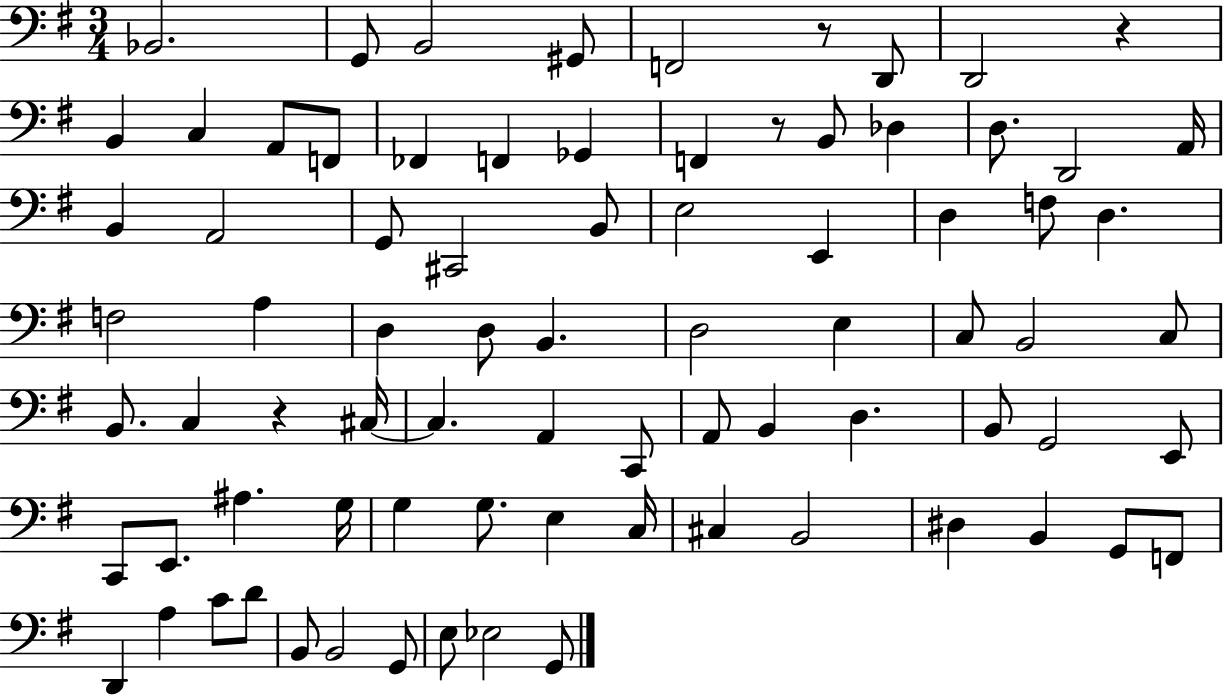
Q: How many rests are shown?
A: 4